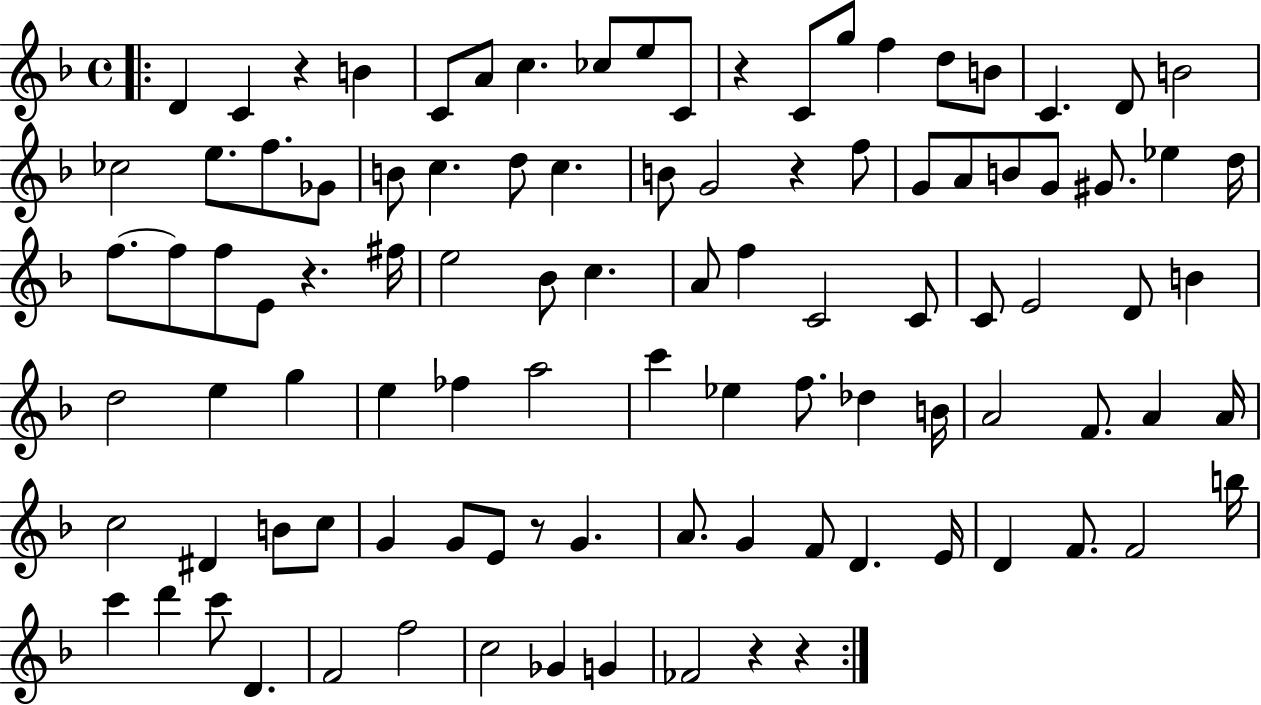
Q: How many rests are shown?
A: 7